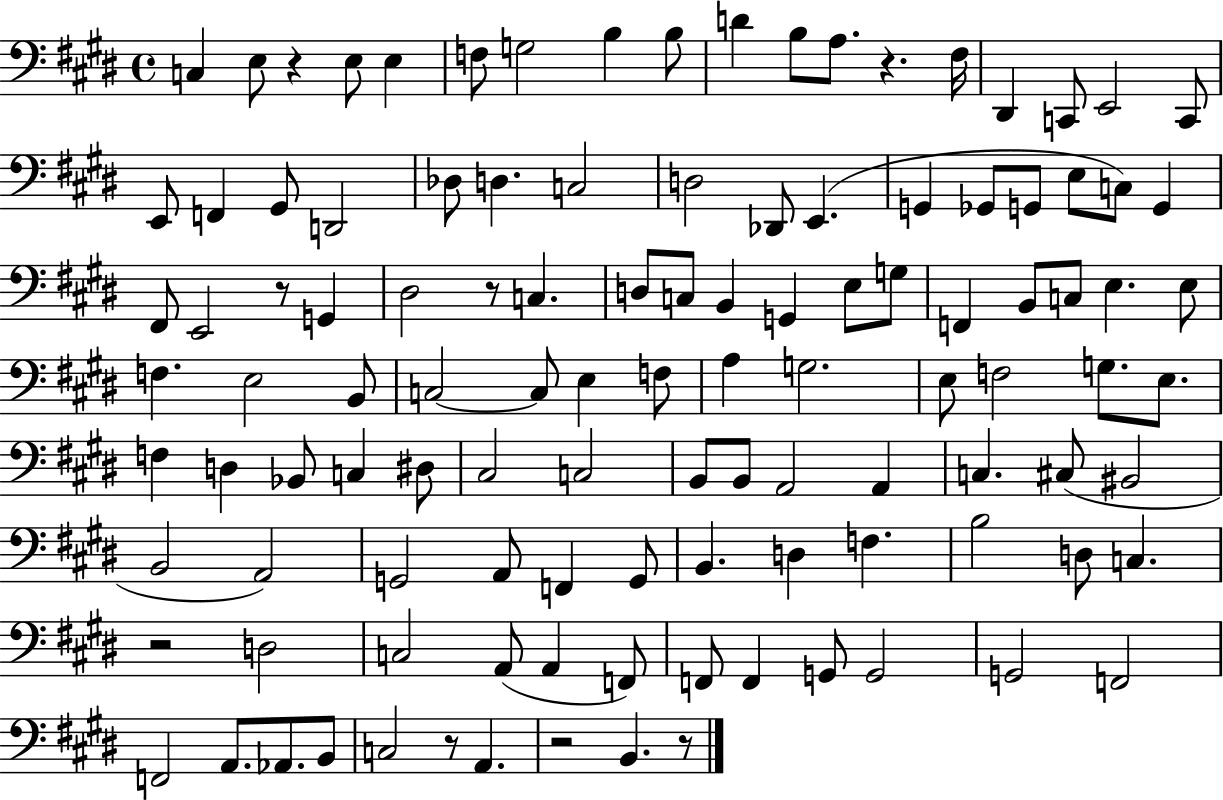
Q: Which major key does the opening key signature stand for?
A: E major